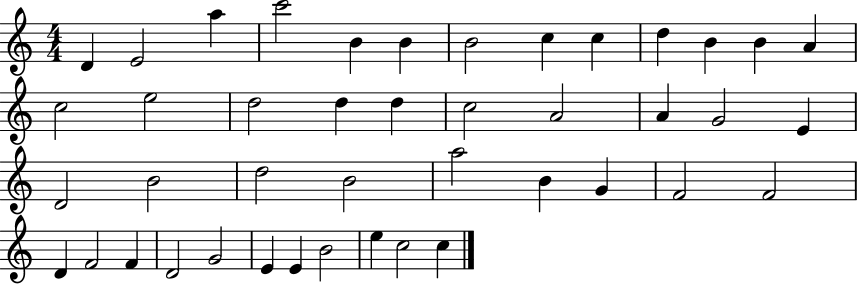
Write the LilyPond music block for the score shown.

{
  \clef treble
  \numericTimeSignature
  \time 4/4
  \key c \major
  d'4 e'2 a''4 | c'''2 b'4 b'4 | b'2 c''4 c''4 | d''4 b'4 b'4 a'4 | \break c''2 e''2 | d''2 d''4 d''4 | c''2 a'2 | a'4 g'2 e'4 | \break d'2 b'2 | d''2 b'2 | a''2 b'4 g'4 | f'2 f'2 | \break d'4 f'2 f'4 | d'2 g'2 | e'4 e'4 b'2 | e''4 c''2 c''4 | \break \bar "|."
}